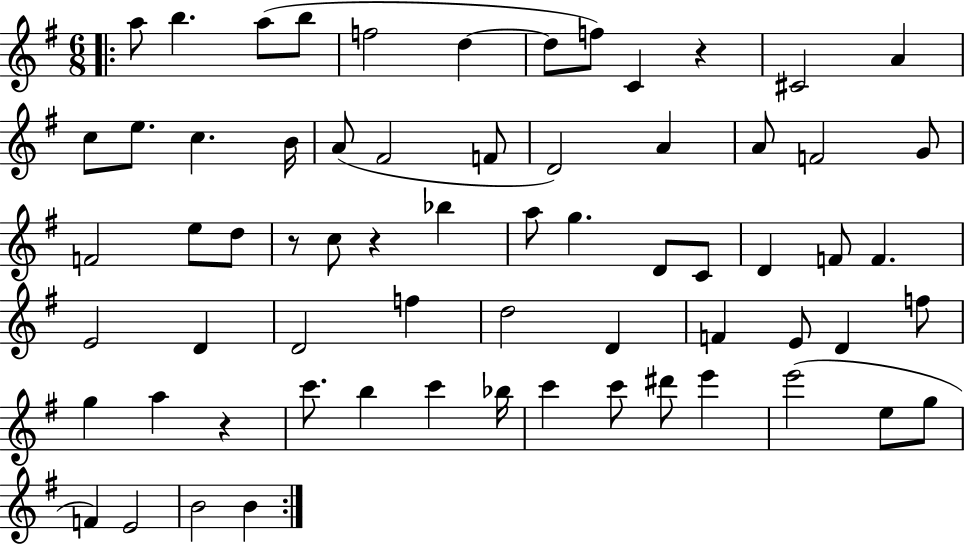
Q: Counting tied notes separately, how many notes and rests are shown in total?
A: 66